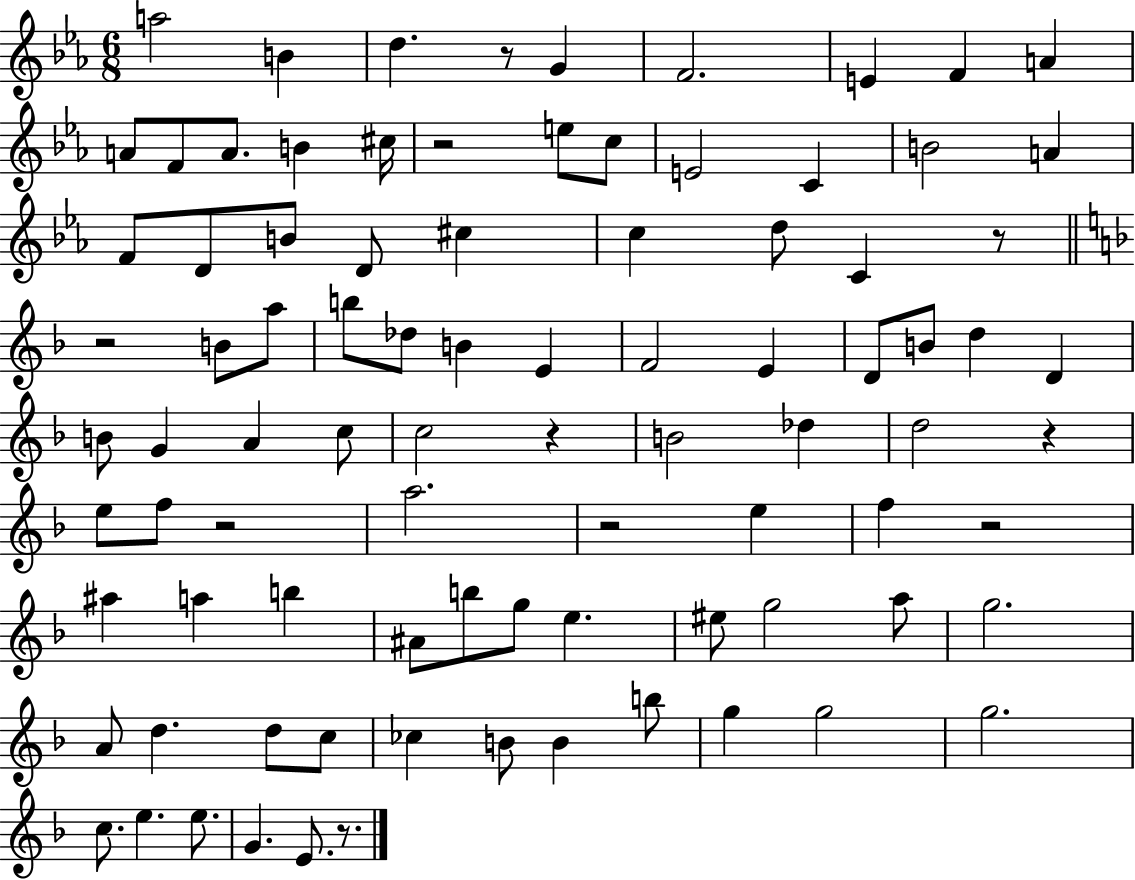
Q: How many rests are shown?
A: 10